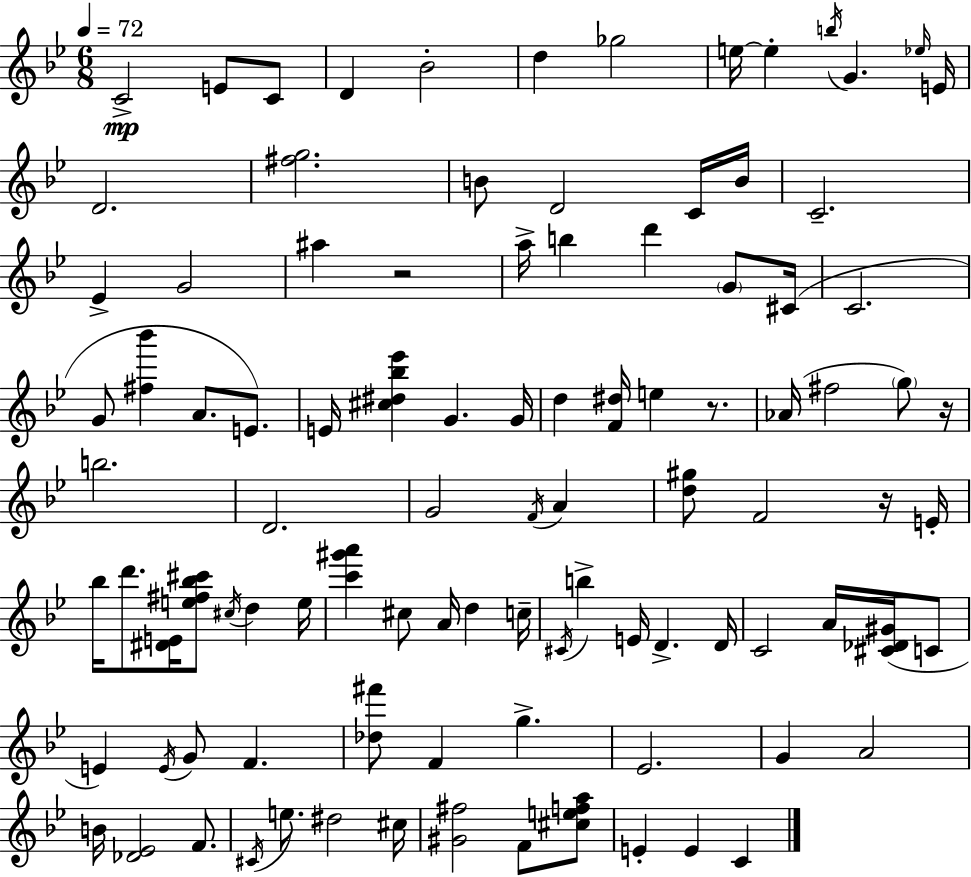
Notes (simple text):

C4/h E4/e C4/e D4/q Bb4/h D5/q Gb5/h E5/s E5/q {B5/s} G4/q. {Eb5/s} E4/s D4/h. [F#5,G5]/h. B4/e D4/h C4/s B4/s C4/h. Eb4/q G4/h A#5/q R/h A5/s B5/q D6/q G4/e C#4/s C4/h. G4/e [F#5,Bb6]/q A4/e. E4/e. E4/s [C#5,D#5,Bb5,Eb6]/q G4/q. G4/s D5/q [F4,D#5]/s E5/q R/e. Ab4/s F#5/h G5/e R/s B5/h. D4/h. G4/h {F4/s} A4/q [D5,G#5]/e F4/h R/s E4/s Bb5/s D6/e. [D#4,E4]/s [E5,F#5,Bb5,C#6]/e {C#5/s} D5/q E5/s [C6,G#6,A6]/q C#5/e A4/s D5/q C5/s {C#4/s} B5/q E4/s D4/q. D4/s C4/h A4/s [C#4,Db4,G#4]/s C4/e E4/q {E4/s} G4/e F4/q. [Db5,F#6]/e F4/q G5/q. Eb4/h. G4/q A4/h B4/s [Db4,Eb4]/h F4/e. {C#4/s} E5/e. D#5/h C#5/s [G#4,F#5]/h F4/e [C#5,E5,F5,A5]/e E4/q E4/q C4/q